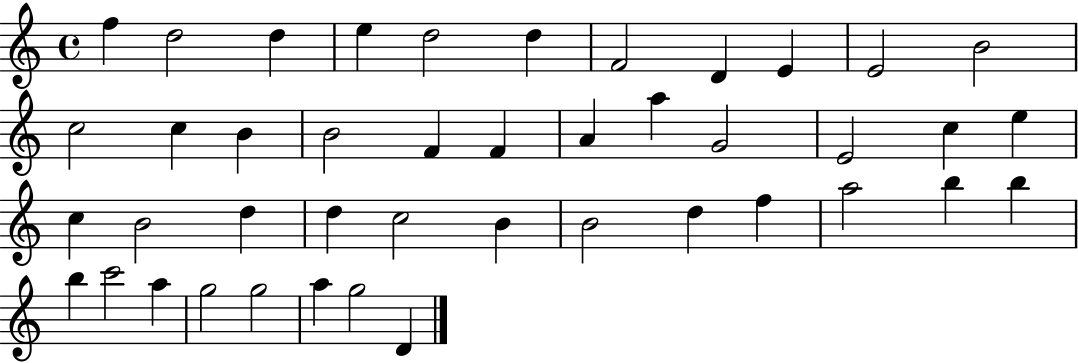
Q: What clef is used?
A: treble